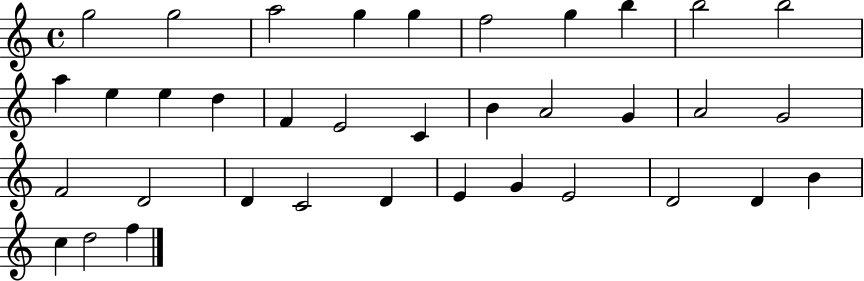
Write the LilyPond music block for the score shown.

{
  \clef treble
  \time 4/4
  \defaultTimeSignature
  \key c \major
  g''2 g''2 | a''2 g''4 g''4 | f''2 g''4 b''4 | b''2 b''2 | \break a''4 e''4 e''4 d''4 | f'4 e'2 c'4 | b'4 a'2 g'4 | a'2 g'2 | \break f'2 d'2 | d'4 c'2 d'4 | e'4 g'4 e'2 | d'2 d'4 b'4 | \break c''4 d''2 f''4 | \bar "|."
}